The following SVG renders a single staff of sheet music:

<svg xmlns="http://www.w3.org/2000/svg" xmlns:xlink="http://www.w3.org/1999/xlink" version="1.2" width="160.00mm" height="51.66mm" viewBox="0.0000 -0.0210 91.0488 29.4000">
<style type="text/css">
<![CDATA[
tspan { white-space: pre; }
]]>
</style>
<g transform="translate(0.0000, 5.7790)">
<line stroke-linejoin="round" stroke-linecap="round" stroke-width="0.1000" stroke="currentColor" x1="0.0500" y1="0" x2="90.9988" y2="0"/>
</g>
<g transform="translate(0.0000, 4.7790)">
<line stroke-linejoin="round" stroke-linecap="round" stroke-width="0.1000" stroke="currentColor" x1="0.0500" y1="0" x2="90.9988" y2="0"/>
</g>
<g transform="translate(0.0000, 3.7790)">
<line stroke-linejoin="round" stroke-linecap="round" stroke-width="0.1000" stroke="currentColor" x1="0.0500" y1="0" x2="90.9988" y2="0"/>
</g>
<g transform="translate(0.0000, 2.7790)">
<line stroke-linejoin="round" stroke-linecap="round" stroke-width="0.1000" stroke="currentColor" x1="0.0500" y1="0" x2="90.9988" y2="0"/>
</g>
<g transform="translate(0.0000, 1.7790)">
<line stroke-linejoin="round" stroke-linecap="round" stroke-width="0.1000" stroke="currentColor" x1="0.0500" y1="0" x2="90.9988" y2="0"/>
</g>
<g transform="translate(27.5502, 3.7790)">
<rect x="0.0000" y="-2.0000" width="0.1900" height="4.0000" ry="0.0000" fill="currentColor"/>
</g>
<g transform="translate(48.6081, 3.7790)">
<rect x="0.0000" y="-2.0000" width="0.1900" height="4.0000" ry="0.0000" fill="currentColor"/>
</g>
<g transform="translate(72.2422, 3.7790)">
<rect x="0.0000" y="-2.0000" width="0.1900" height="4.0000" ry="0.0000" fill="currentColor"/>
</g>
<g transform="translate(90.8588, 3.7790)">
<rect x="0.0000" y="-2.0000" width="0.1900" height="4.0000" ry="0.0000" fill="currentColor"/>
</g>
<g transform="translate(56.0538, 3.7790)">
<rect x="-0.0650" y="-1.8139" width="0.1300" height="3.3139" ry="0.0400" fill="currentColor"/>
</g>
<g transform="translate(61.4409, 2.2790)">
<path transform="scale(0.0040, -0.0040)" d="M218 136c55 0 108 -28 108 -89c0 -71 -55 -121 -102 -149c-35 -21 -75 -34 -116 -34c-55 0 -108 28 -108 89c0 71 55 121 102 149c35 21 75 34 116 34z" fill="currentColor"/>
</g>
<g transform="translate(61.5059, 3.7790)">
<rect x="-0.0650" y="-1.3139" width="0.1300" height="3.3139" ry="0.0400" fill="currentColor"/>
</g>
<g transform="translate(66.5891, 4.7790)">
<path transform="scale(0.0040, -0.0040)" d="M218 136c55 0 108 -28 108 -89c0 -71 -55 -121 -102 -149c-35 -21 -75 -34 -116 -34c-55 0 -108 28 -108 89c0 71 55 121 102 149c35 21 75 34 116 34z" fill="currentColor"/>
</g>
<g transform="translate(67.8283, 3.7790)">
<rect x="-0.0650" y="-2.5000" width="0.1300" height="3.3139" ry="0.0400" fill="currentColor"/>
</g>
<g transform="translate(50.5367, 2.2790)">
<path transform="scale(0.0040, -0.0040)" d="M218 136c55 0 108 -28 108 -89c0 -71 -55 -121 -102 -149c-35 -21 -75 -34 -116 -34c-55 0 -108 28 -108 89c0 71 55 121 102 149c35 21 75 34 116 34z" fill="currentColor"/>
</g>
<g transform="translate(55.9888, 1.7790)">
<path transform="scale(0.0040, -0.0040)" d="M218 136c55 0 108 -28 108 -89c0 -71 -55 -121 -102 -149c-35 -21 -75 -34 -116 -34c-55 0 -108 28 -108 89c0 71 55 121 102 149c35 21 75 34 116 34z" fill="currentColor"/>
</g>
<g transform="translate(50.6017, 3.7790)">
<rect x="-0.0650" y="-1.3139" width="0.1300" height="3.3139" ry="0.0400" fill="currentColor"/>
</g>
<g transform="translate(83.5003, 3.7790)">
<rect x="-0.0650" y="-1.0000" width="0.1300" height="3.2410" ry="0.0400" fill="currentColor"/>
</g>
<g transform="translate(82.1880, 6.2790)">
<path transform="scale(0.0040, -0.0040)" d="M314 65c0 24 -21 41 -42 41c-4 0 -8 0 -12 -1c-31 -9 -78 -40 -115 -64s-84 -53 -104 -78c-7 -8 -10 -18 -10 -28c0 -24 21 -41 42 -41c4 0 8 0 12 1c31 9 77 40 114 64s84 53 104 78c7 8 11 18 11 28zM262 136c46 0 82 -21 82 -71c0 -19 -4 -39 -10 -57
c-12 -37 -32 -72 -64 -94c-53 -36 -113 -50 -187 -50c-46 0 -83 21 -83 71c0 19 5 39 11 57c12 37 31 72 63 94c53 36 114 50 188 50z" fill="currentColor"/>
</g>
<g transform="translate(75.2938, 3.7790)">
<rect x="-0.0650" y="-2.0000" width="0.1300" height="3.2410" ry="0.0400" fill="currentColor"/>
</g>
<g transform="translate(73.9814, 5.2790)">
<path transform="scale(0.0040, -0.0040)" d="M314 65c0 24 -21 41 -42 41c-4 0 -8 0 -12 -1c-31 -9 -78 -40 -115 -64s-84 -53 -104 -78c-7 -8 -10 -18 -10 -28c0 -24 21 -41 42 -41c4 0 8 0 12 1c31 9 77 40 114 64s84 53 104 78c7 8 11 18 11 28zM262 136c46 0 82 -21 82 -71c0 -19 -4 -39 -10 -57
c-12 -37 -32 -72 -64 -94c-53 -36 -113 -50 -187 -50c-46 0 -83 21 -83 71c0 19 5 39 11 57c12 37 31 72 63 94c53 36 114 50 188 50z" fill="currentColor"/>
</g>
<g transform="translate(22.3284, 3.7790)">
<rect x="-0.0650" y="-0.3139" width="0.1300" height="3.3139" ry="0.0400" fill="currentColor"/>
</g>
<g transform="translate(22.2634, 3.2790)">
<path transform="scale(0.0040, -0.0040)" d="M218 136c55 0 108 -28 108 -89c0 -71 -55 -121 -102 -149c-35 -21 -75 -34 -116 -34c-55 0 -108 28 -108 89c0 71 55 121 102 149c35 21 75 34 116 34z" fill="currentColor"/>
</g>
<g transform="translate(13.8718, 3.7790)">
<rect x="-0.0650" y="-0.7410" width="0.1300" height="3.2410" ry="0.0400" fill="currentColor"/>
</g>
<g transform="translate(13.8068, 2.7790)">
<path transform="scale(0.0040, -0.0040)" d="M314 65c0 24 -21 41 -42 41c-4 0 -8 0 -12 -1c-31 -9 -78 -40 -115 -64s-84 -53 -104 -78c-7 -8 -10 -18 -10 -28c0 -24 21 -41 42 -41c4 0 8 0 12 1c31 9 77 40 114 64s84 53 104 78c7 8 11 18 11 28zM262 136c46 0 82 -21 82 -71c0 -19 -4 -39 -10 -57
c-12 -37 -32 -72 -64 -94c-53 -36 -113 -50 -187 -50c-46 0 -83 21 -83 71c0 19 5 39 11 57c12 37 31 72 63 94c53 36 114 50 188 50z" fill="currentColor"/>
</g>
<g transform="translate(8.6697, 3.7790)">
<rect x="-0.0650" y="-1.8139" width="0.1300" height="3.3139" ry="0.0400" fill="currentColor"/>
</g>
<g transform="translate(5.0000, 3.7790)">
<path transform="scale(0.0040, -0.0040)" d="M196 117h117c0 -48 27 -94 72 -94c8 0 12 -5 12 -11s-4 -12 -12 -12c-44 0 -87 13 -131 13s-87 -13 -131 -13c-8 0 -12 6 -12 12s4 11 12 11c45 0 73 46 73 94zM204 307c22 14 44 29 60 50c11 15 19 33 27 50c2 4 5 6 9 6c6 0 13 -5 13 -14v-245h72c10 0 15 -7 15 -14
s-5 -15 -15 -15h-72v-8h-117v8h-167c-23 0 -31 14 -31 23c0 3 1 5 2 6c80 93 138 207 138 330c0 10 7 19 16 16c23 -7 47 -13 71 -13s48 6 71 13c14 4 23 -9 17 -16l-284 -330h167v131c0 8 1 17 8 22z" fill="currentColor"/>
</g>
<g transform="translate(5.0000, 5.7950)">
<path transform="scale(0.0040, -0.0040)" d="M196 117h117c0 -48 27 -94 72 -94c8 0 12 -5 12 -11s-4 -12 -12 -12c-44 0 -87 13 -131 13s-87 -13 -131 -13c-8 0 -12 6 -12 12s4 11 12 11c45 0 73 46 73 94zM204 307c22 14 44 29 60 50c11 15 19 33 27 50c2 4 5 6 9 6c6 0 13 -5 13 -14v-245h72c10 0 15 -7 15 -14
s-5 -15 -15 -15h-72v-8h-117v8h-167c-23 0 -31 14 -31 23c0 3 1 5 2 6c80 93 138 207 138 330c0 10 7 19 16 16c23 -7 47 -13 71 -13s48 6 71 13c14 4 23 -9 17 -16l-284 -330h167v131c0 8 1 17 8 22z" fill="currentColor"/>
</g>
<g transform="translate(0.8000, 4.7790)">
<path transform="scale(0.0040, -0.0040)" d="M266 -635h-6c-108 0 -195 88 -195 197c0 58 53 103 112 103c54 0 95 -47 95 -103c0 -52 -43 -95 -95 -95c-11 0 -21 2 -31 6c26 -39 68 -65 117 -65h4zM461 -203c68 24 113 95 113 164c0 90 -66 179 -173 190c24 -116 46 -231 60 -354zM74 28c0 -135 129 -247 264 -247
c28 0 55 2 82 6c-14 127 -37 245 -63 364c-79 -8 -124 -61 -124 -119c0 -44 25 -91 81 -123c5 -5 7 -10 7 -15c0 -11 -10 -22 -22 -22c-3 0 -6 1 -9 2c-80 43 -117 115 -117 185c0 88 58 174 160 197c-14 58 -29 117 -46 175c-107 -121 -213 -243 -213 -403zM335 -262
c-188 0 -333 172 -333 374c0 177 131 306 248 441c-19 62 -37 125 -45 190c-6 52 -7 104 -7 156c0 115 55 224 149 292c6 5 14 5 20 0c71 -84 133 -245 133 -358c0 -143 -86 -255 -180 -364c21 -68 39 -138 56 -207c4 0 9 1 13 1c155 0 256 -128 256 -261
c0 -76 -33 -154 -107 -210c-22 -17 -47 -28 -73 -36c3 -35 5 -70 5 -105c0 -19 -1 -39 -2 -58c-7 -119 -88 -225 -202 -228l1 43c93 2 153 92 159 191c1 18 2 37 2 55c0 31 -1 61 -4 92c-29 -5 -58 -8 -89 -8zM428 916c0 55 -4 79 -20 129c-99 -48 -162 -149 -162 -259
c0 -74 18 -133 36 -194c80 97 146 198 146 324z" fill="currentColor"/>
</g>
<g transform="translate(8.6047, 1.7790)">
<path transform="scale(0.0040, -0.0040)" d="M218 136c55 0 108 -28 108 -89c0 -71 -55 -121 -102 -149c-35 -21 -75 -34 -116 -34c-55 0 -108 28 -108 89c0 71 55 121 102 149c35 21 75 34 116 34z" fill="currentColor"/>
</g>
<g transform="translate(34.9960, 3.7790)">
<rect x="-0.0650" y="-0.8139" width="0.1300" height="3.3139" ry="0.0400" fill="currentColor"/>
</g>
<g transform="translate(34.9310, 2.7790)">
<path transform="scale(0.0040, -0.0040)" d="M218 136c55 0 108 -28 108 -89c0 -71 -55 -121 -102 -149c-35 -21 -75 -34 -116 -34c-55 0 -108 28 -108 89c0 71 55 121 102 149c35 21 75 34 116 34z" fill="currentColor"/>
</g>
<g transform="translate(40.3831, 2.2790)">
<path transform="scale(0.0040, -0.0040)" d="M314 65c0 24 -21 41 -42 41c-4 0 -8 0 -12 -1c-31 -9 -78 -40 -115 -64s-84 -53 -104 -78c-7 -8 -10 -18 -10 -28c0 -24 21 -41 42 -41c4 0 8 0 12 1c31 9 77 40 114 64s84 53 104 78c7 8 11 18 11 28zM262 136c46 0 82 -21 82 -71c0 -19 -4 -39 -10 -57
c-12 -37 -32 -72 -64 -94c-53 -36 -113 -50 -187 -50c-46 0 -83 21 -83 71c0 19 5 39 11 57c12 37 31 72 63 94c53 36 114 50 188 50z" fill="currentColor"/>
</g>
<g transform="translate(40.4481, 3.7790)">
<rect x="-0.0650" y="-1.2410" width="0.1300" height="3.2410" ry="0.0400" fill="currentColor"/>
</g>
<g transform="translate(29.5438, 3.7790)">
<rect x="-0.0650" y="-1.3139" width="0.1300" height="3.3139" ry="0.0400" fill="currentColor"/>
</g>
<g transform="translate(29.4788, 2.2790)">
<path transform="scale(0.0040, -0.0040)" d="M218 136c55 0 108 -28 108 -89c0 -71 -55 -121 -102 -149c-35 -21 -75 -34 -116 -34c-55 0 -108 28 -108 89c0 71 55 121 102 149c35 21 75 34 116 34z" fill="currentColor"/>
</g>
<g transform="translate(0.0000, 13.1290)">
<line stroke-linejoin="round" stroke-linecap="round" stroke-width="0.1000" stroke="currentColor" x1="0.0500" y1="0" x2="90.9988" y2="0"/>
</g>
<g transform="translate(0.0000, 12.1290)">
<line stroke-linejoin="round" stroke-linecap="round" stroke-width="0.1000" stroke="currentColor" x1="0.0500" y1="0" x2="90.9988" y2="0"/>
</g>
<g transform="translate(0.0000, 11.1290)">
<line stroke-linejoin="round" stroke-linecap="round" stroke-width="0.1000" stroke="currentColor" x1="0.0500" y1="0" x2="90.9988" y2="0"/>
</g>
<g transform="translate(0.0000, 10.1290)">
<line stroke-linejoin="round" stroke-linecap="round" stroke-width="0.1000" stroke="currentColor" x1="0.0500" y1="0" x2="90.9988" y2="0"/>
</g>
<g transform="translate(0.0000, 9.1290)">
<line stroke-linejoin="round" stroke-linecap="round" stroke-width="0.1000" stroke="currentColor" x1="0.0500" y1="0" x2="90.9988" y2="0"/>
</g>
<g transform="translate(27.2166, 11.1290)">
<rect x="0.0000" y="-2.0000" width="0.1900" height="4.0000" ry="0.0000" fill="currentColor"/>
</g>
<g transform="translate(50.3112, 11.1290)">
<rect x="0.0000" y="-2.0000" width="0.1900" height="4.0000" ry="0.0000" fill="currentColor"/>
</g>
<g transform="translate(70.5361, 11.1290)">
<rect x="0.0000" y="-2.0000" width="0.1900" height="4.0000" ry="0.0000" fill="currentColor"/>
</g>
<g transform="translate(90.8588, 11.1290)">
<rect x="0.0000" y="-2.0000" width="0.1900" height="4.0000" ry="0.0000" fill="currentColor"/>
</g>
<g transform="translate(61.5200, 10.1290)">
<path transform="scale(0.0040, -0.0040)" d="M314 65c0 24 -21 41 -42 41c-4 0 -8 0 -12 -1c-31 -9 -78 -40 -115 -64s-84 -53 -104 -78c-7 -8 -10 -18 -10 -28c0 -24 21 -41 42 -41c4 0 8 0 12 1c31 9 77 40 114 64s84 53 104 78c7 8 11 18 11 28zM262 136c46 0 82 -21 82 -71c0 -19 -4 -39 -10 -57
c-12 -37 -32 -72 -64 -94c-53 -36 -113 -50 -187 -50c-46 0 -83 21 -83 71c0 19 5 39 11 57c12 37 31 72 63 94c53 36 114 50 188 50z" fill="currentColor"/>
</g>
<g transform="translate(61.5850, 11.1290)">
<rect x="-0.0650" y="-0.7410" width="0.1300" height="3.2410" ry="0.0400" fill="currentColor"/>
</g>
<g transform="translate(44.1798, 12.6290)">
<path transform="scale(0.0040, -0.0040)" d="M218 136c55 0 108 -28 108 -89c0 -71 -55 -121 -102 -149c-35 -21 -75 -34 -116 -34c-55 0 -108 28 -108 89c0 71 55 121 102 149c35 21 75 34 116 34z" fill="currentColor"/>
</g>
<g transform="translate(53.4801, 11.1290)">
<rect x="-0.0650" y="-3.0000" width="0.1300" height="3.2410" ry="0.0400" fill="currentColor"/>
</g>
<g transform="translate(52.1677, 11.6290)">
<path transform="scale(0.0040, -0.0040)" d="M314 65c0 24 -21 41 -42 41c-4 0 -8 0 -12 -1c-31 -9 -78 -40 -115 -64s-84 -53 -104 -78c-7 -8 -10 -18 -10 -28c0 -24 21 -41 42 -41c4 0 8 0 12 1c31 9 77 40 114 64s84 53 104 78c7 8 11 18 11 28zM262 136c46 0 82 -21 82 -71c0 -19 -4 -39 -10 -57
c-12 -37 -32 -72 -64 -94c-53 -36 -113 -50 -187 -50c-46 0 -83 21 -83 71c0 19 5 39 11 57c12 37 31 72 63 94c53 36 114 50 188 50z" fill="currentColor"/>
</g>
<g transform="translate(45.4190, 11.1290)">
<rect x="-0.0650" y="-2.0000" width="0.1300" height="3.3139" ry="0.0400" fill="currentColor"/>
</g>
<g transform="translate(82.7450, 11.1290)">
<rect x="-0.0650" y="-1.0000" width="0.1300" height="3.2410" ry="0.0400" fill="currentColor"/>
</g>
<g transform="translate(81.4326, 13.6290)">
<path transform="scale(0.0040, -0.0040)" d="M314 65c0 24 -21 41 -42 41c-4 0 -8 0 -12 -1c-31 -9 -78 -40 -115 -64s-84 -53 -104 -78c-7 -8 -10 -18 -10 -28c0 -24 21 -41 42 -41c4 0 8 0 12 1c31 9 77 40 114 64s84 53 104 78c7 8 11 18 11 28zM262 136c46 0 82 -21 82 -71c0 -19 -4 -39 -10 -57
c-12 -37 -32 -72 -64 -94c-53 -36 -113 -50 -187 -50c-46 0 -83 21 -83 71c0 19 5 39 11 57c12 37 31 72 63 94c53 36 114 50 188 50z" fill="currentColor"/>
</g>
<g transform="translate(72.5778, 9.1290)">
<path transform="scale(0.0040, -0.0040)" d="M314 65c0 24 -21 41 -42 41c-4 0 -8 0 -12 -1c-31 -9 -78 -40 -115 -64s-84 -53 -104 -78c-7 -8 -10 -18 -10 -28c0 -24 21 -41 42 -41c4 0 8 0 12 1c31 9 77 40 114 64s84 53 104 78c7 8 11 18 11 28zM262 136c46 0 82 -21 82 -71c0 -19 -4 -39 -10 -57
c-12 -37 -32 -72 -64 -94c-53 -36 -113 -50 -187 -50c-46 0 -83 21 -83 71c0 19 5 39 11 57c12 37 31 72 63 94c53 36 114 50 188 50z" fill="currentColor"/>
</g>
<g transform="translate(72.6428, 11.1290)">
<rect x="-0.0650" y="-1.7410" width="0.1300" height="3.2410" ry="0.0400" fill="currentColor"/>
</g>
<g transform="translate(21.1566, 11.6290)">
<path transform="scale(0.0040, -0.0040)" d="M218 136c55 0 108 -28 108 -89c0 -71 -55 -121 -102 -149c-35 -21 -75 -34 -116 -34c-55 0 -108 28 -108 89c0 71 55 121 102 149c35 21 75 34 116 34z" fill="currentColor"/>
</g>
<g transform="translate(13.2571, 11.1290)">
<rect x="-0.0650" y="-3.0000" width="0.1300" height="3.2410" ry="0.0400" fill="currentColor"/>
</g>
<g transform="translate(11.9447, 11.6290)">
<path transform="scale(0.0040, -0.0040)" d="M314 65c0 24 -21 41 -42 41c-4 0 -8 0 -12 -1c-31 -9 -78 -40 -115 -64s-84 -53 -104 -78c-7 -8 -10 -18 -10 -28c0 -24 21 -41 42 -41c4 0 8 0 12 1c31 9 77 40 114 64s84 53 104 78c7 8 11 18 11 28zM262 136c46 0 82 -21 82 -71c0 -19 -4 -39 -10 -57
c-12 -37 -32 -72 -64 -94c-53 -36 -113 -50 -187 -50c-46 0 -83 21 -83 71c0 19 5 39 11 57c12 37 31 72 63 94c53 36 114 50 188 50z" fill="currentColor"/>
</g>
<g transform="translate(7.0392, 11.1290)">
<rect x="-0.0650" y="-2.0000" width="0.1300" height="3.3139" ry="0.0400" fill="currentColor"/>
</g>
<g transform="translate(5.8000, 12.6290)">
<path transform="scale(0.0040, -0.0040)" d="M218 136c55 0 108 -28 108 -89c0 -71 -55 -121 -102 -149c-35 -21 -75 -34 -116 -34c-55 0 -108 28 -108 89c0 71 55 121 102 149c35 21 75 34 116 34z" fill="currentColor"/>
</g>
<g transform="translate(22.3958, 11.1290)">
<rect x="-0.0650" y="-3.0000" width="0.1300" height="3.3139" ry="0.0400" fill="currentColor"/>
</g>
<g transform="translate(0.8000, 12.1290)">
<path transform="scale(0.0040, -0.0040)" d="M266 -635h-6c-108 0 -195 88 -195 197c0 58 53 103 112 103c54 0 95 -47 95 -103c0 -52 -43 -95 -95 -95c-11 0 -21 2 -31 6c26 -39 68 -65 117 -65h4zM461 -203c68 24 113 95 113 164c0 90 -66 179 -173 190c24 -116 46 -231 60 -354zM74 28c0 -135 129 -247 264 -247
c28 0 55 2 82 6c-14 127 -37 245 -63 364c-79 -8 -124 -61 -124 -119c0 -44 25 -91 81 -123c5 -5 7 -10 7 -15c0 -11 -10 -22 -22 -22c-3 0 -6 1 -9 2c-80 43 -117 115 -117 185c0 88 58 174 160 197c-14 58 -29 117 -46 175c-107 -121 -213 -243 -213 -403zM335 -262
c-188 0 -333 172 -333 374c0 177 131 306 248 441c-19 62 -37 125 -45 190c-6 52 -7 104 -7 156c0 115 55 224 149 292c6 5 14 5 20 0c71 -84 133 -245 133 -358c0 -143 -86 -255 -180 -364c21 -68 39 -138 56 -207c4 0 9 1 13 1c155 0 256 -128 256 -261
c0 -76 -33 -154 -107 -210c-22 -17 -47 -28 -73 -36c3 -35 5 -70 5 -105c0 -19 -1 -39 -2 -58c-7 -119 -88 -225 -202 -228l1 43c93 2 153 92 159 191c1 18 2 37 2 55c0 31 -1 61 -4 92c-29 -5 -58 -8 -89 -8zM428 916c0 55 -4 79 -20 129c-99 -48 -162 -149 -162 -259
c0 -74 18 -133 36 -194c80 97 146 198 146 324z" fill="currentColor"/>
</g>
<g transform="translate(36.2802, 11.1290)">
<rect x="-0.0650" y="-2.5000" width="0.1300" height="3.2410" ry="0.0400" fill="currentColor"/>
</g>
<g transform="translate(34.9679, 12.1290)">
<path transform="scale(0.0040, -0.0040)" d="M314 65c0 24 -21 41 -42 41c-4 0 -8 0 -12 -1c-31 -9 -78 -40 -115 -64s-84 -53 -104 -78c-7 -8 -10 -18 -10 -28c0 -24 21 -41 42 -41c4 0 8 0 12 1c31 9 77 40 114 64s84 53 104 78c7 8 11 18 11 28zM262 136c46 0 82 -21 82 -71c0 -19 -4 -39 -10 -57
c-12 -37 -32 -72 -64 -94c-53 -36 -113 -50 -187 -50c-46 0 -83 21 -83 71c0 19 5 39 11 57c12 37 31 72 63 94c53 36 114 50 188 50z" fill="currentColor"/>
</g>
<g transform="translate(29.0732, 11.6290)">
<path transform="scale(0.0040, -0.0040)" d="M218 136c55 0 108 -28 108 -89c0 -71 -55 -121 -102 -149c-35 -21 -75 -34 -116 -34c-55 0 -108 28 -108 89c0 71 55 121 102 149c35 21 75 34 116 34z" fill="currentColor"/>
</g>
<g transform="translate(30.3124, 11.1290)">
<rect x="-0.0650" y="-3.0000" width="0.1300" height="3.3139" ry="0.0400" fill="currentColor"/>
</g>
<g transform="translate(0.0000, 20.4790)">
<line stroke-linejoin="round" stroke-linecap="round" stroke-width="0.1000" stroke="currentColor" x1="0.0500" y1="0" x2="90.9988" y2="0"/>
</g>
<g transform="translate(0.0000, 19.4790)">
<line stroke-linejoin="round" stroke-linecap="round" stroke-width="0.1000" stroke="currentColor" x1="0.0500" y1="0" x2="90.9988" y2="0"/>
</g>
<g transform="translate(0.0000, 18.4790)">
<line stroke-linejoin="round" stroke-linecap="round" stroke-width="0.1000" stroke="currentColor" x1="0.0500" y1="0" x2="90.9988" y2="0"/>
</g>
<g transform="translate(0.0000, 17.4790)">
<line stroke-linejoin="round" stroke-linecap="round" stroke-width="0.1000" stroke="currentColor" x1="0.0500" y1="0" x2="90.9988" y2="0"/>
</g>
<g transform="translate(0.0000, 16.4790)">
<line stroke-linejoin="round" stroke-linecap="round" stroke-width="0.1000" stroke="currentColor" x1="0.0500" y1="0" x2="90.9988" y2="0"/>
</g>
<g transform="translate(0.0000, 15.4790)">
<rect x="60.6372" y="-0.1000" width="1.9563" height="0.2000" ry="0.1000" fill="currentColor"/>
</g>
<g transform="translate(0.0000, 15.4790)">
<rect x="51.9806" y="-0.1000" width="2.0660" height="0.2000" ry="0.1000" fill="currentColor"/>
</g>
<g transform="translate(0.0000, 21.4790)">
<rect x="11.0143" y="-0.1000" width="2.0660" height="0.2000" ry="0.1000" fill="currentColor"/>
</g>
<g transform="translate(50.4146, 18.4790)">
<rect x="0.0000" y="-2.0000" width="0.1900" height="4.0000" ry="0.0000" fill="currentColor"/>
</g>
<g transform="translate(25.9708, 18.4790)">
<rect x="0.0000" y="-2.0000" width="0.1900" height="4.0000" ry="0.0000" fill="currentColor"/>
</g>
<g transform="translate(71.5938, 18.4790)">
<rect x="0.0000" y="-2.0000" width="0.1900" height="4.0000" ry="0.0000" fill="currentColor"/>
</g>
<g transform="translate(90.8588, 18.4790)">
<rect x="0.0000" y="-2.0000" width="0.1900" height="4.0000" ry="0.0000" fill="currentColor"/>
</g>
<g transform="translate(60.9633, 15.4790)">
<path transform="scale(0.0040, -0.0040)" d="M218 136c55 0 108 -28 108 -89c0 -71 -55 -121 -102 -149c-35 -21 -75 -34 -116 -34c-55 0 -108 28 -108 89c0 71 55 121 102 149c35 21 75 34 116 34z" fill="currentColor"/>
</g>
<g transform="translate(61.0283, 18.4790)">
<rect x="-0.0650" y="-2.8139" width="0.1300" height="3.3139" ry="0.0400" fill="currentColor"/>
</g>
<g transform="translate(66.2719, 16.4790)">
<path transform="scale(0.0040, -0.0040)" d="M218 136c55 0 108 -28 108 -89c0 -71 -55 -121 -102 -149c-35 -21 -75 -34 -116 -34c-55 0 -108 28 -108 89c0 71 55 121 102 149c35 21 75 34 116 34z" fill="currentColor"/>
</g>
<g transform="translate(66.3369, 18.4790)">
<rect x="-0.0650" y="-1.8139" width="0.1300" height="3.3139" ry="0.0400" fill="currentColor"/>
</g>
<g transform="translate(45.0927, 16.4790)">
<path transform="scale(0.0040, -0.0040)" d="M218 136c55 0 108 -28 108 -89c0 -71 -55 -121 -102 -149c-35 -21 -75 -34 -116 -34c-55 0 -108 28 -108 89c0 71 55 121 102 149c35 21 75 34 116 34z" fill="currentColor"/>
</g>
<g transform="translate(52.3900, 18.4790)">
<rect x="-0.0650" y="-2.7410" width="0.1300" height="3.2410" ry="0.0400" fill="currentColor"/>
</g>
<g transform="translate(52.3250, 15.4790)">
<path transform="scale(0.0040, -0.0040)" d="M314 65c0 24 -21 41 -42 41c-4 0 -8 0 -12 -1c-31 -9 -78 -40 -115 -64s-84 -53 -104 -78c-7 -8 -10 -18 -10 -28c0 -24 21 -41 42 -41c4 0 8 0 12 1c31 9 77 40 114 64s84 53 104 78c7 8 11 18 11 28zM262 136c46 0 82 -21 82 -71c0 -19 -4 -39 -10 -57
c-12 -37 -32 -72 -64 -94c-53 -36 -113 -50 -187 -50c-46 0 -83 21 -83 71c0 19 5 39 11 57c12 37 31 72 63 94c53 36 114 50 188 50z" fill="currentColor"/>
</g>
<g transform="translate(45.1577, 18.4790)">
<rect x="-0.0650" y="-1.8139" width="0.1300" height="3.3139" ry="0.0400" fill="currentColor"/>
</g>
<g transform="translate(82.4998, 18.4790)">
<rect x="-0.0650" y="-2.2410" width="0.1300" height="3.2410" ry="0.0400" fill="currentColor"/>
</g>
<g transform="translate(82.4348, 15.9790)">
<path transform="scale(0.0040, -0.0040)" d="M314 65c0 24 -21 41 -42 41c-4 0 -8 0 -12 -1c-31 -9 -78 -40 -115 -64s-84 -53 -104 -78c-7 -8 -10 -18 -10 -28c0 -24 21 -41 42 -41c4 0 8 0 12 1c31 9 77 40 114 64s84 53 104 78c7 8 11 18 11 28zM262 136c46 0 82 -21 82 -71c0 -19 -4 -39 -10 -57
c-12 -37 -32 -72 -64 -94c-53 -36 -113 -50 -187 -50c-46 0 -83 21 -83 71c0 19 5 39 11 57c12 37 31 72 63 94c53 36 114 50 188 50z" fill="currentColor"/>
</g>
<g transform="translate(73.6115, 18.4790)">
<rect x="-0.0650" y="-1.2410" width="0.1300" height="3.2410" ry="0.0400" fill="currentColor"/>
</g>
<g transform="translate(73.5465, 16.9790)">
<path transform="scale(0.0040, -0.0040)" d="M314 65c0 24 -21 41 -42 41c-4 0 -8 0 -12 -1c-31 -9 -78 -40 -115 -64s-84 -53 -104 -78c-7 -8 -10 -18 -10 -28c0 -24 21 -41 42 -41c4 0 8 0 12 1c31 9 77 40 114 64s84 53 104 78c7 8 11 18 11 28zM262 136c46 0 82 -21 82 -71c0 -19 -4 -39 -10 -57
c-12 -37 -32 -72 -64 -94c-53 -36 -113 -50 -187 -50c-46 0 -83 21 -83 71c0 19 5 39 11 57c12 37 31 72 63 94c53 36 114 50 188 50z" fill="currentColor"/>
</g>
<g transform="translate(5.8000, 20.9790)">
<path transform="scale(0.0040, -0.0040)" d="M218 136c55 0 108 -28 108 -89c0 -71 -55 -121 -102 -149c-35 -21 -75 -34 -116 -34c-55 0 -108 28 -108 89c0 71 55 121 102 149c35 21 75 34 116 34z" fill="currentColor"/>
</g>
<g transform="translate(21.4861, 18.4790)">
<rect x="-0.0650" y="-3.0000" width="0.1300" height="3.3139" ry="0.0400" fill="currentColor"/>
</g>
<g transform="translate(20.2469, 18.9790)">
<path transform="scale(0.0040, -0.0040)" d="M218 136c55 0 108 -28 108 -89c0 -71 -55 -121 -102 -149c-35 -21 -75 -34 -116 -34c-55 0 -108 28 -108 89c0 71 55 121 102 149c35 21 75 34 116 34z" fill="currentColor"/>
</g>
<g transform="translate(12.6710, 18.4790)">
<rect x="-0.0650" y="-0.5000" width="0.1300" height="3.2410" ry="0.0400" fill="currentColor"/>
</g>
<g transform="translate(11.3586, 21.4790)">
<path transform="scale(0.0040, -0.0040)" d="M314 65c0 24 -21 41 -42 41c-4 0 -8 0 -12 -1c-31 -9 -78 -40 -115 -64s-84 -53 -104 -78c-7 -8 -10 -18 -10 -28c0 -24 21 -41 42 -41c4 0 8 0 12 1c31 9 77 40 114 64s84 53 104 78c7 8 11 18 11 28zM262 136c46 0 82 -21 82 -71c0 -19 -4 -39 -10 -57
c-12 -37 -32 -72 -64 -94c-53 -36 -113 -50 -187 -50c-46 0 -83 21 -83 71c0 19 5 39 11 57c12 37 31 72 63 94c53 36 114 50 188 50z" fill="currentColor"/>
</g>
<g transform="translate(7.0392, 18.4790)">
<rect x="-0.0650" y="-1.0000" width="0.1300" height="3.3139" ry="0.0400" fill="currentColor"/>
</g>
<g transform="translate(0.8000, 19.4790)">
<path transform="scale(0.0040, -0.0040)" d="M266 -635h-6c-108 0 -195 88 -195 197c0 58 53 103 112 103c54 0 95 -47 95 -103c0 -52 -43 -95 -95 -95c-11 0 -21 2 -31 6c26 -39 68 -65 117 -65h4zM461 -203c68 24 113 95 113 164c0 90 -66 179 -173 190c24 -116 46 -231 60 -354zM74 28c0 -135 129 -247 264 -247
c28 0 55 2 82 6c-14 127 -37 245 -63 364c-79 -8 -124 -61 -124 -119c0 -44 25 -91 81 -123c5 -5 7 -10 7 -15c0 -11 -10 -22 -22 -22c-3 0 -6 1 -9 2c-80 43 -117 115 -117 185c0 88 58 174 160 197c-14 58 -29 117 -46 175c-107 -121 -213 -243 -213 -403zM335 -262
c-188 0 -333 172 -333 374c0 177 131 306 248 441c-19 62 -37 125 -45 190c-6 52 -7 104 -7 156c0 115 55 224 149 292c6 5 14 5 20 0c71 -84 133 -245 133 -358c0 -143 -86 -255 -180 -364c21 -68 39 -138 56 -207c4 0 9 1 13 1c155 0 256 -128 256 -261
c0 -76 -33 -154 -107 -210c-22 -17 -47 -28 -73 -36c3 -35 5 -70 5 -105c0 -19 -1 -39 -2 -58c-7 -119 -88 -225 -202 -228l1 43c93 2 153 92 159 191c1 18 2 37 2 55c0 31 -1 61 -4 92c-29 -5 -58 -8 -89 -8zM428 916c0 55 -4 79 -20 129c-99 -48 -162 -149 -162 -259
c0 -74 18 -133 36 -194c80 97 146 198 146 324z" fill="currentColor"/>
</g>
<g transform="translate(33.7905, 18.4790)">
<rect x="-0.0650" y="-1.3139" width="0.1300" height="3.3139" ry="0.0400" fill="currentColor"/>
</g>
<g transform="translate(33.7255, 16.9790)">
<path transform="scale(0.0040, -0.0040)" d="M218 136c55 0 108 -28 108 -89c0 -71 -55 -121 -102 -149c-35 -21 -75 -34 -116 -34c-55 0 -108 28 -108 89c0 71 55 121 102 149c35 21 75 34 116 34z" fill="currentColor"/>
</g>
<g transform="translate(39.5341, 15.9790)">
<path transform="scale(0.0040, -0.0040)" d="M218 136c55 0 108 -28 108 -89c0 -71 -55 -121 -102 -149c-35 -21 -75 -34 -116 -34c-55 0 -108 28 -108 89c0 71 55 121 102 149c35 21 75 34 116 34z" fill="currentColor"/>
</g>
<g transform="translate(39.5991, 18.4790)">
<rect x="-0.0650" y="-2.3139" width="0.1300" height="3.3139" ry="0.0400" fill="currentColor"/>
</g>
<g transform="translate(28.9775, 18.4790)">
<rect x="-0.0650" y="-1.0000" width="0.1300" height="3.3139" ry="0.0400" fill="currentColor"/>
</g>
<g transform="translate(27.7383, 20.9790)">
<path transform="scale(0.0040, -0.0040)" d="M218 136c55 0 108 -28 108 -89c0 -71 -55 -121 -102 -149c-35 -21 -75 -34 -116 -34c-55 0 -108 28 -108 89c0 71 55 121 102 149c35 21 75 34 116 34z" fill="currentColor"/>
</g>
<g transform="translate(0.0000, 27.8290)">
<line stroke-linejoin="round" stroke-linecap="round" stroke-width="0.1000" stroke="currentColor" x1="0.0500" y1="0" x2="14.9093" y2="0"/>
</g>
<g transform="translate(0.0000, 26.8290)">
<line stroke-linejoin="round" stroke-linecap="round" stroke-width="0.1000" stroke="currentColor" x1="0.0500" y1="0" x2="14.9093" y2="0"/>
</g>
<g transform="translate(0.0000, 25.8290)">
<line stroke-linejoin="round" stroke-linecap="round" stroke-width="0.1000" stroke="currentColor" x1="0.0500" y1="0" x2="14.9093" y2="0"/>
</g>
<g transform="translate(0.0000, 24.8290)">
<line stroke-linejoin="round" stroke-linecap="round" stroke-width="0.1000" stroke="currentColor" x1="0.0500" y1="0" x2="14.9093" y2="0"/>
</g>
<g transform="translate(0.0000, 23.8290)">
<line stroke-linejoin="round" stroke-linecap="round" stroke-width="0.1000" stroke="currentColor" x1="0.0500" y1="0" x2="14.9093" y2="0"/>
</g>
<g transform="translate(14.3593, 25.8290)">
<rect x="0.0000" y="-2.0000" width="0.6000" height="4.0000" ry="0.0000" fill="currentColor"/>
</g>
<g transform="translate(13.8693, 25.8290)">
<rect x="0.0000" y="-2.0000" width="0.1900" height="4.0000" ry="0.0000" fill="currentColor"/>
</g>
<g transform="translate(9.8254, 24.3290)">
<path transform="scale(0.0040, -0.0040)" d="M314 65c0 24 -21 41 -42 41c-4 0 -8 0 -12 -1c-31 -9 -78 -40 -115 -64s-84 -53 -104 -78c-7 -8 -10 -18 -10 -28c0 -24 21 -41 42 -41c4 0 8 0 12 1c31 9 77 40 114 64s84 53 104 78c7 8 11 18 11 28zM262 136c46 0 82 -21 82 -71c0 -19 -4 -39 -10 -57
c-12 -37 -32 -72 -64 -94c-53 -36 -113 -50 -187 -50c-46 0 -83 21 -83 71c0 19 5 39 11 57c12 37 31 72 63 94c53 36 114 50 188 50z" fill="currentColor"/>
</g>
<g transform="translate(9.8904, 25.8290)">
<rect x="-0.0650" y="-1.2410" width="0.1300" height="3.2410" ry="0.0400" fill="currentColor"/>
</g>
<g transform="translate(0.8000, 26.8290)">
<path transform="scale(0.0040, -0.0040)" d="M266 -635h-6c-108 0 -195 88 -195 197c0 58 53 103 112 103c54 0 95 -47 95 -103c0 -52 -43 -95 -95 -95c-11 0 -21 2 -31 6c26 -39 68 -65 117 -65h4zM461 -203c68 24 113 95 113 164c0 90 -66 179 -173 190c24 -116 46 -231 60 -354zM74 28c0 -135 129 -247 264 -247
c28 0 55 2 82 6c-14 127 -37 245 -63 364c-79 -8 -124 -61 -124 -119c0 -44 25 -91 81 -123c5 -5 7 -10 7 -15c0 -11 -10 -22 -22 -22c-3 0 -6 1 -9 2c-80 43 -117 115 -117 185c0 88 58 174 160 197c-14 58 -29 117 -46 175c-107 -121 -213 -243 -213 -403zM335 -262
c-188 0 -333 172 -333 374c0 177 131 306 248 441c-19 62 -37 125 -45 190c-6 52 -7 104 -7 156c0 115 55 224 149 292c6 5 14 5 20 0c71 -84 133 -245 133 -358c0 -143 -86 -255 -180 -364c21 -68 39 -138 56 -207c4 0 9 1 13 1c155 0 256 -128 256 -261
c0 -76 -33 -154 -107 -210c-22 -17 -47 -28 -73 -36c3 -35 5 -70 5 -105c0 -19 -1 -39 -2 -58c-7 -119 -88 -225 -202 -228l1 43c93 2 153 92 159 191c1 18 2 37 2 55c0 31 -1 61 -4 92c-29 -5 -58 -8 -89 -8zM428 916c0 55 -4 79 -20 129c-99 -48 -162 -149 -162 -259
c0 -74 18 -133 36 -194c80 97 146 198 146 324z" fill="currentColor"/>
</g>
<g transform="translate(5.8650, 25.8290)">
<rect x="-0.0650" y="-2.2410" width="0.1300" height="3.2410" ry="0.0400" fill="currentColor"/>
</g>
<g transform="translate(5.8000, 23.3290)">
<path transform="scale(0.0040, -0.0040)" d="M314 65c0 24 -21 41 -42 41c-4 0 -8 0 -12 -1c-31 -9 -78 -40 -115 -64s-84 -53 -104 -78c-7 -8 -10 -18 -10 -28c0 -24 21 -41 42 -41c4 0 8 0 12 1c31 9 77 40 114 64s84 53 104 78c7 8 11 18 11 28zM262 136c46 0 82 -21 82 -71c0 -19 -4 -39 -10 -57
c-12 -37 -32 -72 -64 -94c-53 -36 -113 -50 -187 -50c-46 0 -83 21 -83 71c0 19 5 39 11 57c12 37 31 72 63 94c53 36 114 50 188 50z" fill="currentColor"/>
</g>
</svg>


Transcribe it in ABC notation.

X:1
T:
M:4/4
L:1/8
K:C
f2 d4 c2 | e2 d2 e4 | e2 f2 e2 G2 | F4 D4 |
F2 A4 A2 | A2 G4 F2 | A4 d4 | f4 D4 |
D2 C4 A2 | D2 e2 g2 f2 | a4 a2 f2 | e4 g4 |
g4 e4 |]